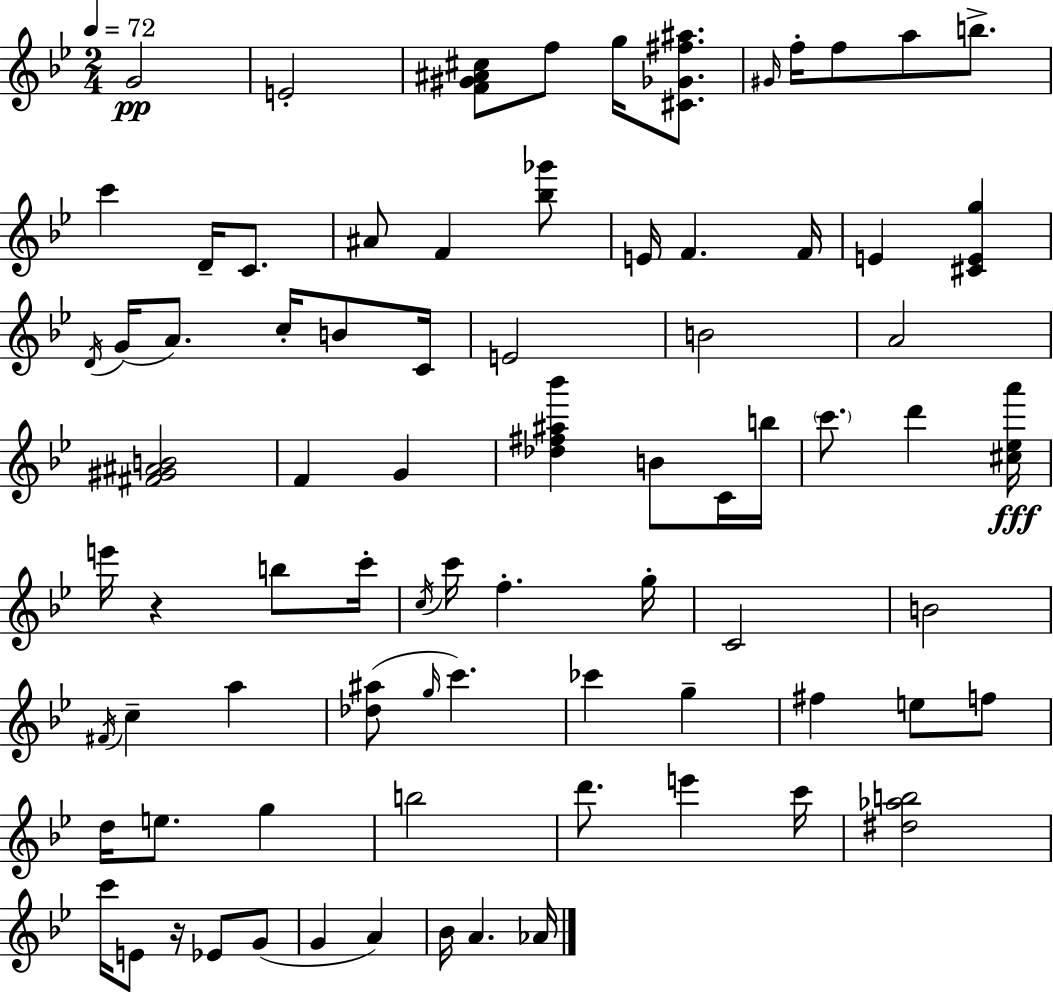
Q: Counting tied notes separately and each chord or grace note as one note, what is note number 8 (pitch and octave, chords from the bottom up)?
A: F5